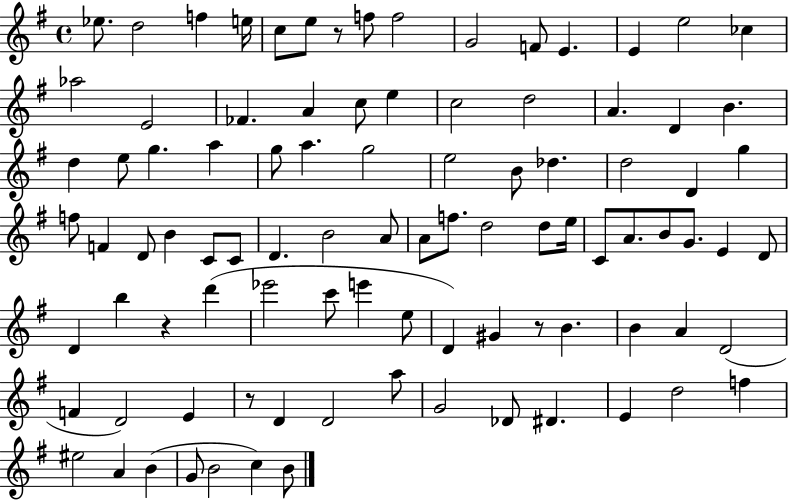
{
  \clef treble
  \time 4/4
  \defaultTimeSignature
  \key g \major
  ees''8. d''2 f''4 e''16 | c''8 e''8 r8 f''8 f''2 | g'2 f'8 e'4. | e'4 e''2 ces''4 | \break aes''2 e'2 | fes'4. a'4 c''8 e''4 | c''2 d''2 | a'4. d'4 b'4. | \break d''4 e''8 g''4. a''4 | g''8 a''4. g''2 | e''2 b'8 des''4. | d''2 d'4 g''4 | \break f''8 f'4 d'8 b'4 c'8 c'8 | d'4. b'2 a'8 | a'8 f''8. d''2 d''8 e''16 | c'8 a'8. b'8 g'8. e'4 d'8 | \break d'4 b''4 r4 d'''4( | ees'''2 c'''8 e'''4 e''8 | d'4) gis'4 r8 b'4. | b'4 a'4 d'2( | \break f'4 d'2) e'4 | r8 d'4 d'2 a''8 | g'2 des'8 dis'4. | e'4 d''2 f''4 | \break eis''2 a'4 b'4( | g'8 b'2 c''4) b'8 | \bar "|."
}